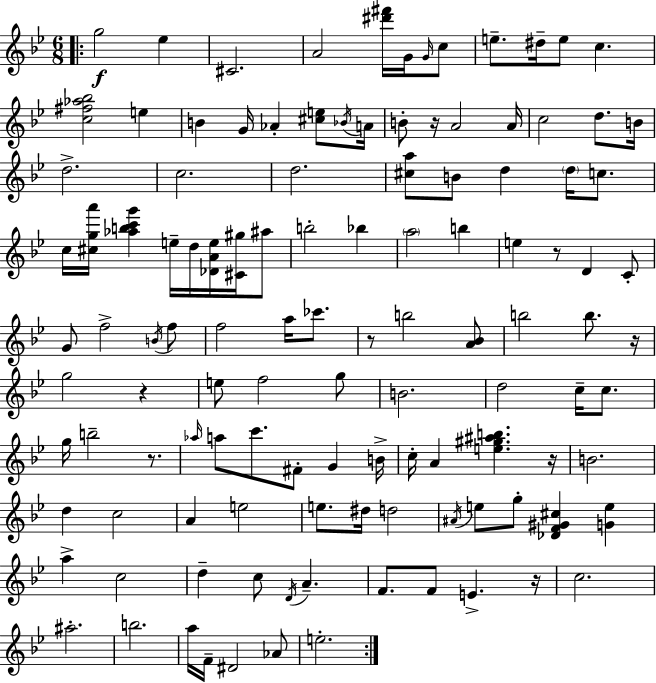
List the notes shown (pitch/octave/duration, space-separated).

G5/h Eb5/q C#4/h. A4/h [D#6,F#6]/s G4/s {G4/s} C5/e E5/e. D#5/s E5/e C5/q. [C5,F#5,Ab5,Bb5]/h E5/q B4/q G4/s Ab4/q [C#5,E5]/e {Bb4/s} A4/s B4/e R/s A4/h A4/s C5/h D5/e. B4/s D5/h. C5/h. D5/h. [C#5,A5]/e B4/e D5/q D5/s C5/e. C5/s [C#5,G5,A6]/s [Ab5,B5,C6,G6]/q E5/s D5/s [Db4,A4,E5]/s [C#4,G#5]/s A#5/e B5/h Bb5/q A5/h B5/q E5/q R/e D4/q C4/e G4/e F5/h {B4/s} F5/e F5/h A5/s Cb6/e. R/e B5/h [A4,Bb4]/e B5/h B5/e. R/s G5/h R/q E5/e F5/h G5/e B4/h. D5/h C5/s C5/e. G5/s B5/h R/e. {Ab5/s} A5/e C6/e. F#4/e G4/q B4/s C5/s A4/q [E5,G#5,A#5,B5]/q. R/s B4/h. D5/q C5/h A4/q E5/h E5/e. D#5/s D5/h {A#4/s} E5/e G5/e [Db4,F4,G#4,C#5]/q [G4,E5]/q A5/q C5/h D5/q C5/e {D4/s} A4/q. F4/e. F4/e E4/q. R/s C5/h. A#5/h. B5/h. A5/s F4/s D#4/h Ab4/e E5/h.